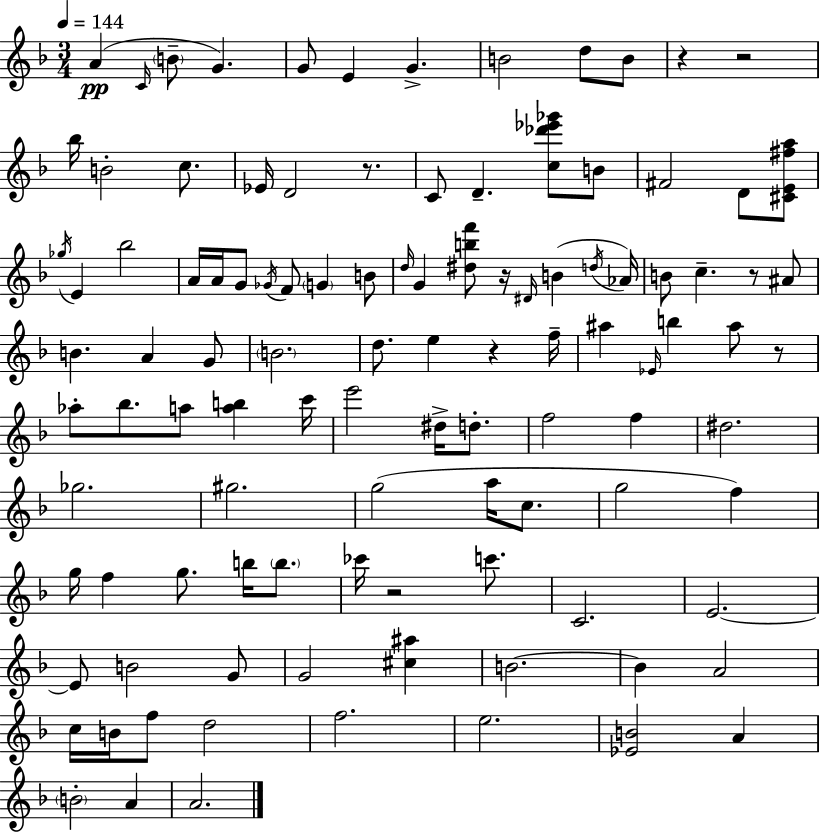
A4/q {C4/s} B4/e G4/q. G4/e E4/q G4/q. B4/h D5/e B4/e R/q R/h Bb5/s B4/h C5/e. Eb4/s D4/h R/e. C4/e D4/q. [C5,Db6,Eb6,Gb6]/e B4/e F#4/h D4/e [C#4,E4,F#5,A5]/e {Gb5/s} E4/q Bb5/h A4/s A4/s G4/e {Gb4/s} F4/e G4/q B4/e {D5/s} G4/q [D#5,B5,F6]/e R/s {D#4/s} B4/q {D5/s} Ab4/s B4/e C5/q. R/e A#4/e B4/q. A4/q G4/e B4/h. D5/e. E5/q R/q F5/s A#5/q {Eb4/s} B5/q A#5/e R/e Ab5/e Bb5/e. A5/e [A5,B5]/q C6/s E6/h D#5/s D5/e. F5/h F5/q D#5/h. Gb5/h. G#5/h. G5/h A5/s C5/e. G5/h F5/q G5/s F5/q G5/e. B5/s B5/e. Cb6/s R/h C6/e. C4/h. E4/h. E4/e B4/h G4/e G4/h [C#5,A#5]/q B4/h. B4/q A4/h C5/s B4/s F5/e D5/h F5/h. E5/h. [Eb4,B4]/h A4/q B4/h A4/q A4/h.